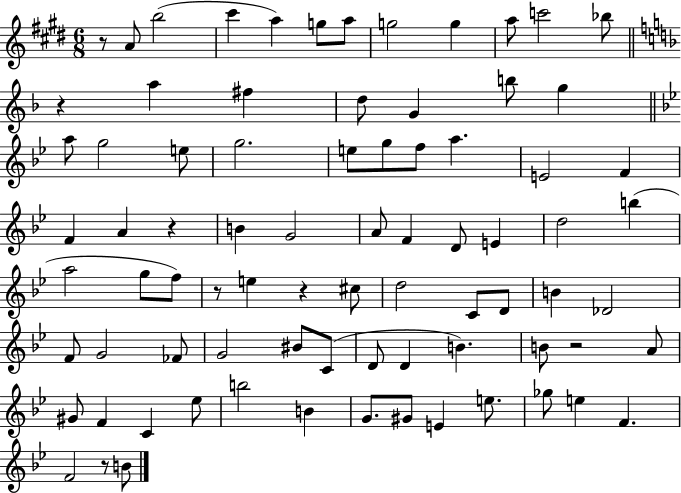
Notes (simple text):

R/e A4/e B5/h C#6/q A5/q G5/e A5/e G5/h G5/q A5/e C6/h Bb5/e R/q A5/q F#5/q D5/e G4/q B5/e G5/q A5/e G5/h E5/e G5/h. E5/e G5/e F5/e A5/q. E4/h F4/q F4/q A4/q R/q B4/q G4/h A4/e F4/q D4/e E4/q D5/h B5/q A5/h G5/e F5/e R/e E5/q R/q C#5/e D5/h C4/e D4/e B4/q Db4/h F4/e G4/h Fb4/e G4/h B#4/e C4/e D4/e D4/q B4/q. B4/e R/h A4/e G#4/e F4/q C4/q Eb5/e B5/h B4/q G4/e. G#4/e E4/q E5/e. Gb5/e E5/q F4/q. F4/h R/e B4/e